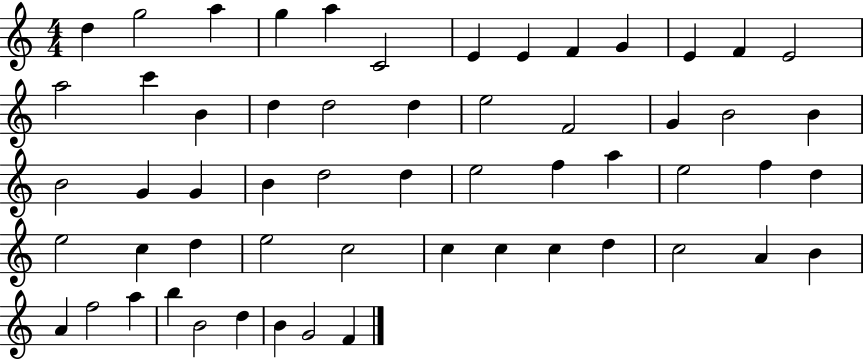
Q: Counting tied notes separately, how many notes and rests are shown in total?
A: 57